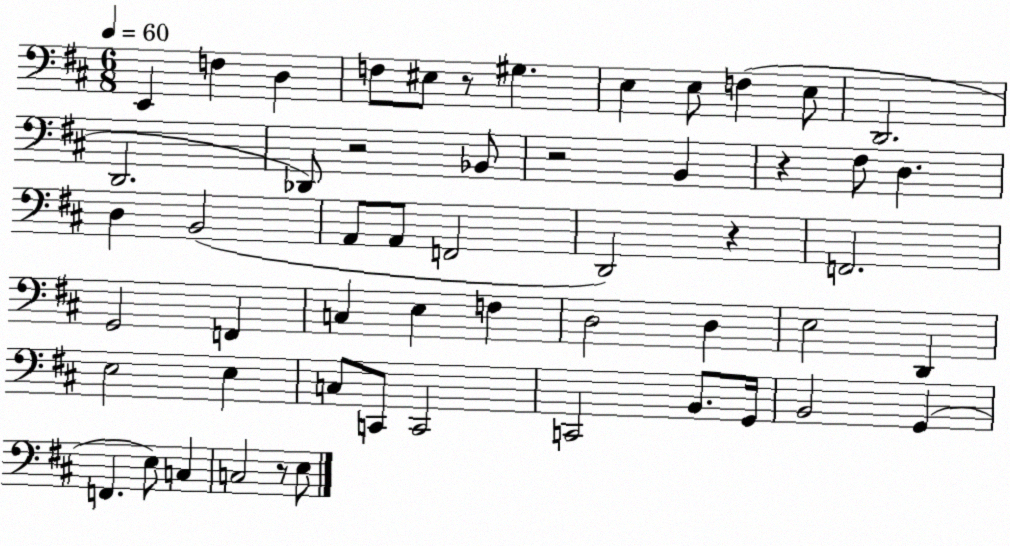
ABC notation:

X:1
T:
M:6/8
L:1/8
Q:1/4=60
K:D clef=bass
E,,2 =F,2 D,2 | =F, ^E, z ^G,3 | E,2 E, (=F,2 E, | D,,6 |
D,,6 | _D,,) z4 _B,, | z4 B,,2 | z2 F, D,3 |
D,2 (B,,4 | A,, A,, =F,,4 | D,,4) z2 | =F,,6 |
G,,4 =F,,2 | =C,2 E,2 =F,2 | D,4 D,2 | E,4 D,,2 |
E,4 E,2 | =C, =C,, =C,,4 | =C,,4 B,,3/2 G,,/2 | B,,4 (G,,2 |
=F,,3 E,) =C,2 | =C,4 z E, |]